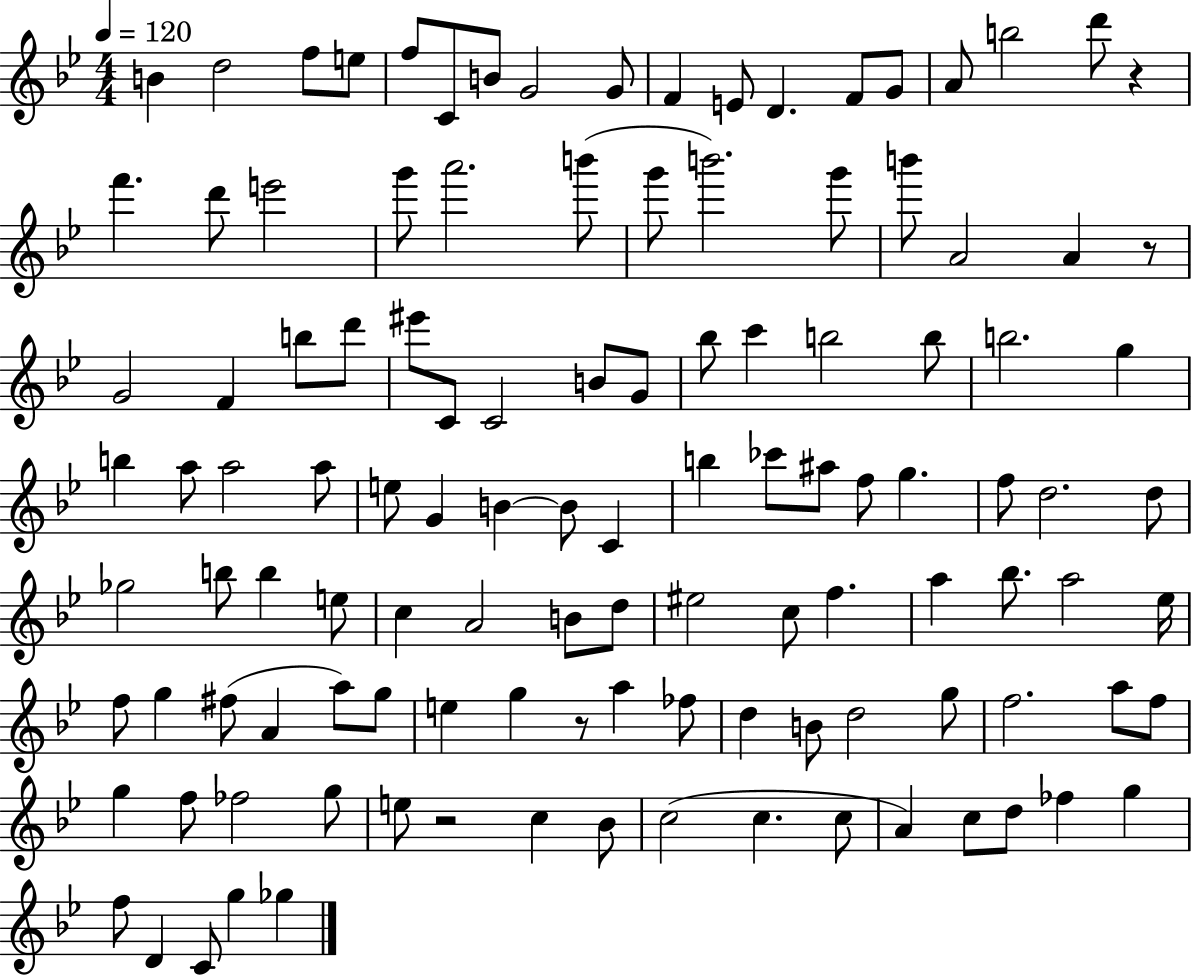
B4/q D5/h F5/e E5/e F5/e C4/e B4/e G4/h G4/e F4/q E4/e D4/q. F4/e G4/e A4/e B5/h D6/e R/q F6/q. D6/e E6/h G6/e A6/h. B6/e G6/e B6/h. G6/e B6/e A4/h A4/q R/e G4/h F4/q B5/e D6/e E#6/e C4/e C4/h B4/e G4/e Bb5/e C6/q B5/h B5/e B5/h. G5/q B5/q A5/e A5/h A5/e E5/e G4/q B4/q B4/e C4/q B5/q Cb6/e A#5/e F5/e G5/q. F5/e D5/h. D5/e Gb5/h B5/e B5/q E5/e C5/q A4/h B4/e D5/e E#5/h C5/e F5/q. A5/q Bb5/e. A5/h Eb5/s F5/e G5/q F#5/e A4/q A5/e G5/e E5/q G5/q R/e A5/q Fb5/e D5/q B4/e D5/h G5/e F5/h. A5/e F5/e G5/q F5/e Fb5/h G5/e E5/e R/h C5/q Bb4/e C5/h C5/q. C5/e A4/q C5/e D5/e Fb5/q G5/q F5/e D4/q C4/e G5/q Gb5/q